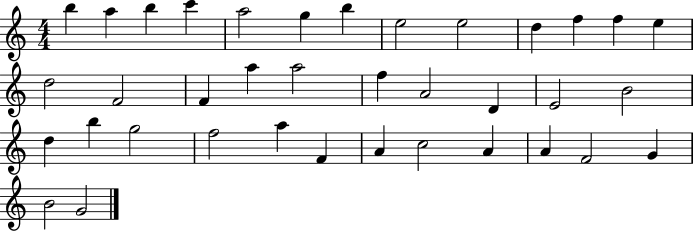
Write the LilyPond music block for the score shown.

{
  \clef treble
  \numericTimeSignature
  \time 4/4
  \key c \major
  b''4 a''4 b''4 c'''4 | a''2 g''4 b''4 | e''2 e''2 | d''4 f''4 f''4 e''4 | \break d''2 f'2 | f'4 a''4 a''2 | f''4 a'2 d'4 | e'2 b'2 | \break d''4 b''4 g''2 | f''2 a''4 f'4 | a'4 c''2 a'4 | a'4 f'2 g'4 | \break b'2 g'2 | \bar "|."
}